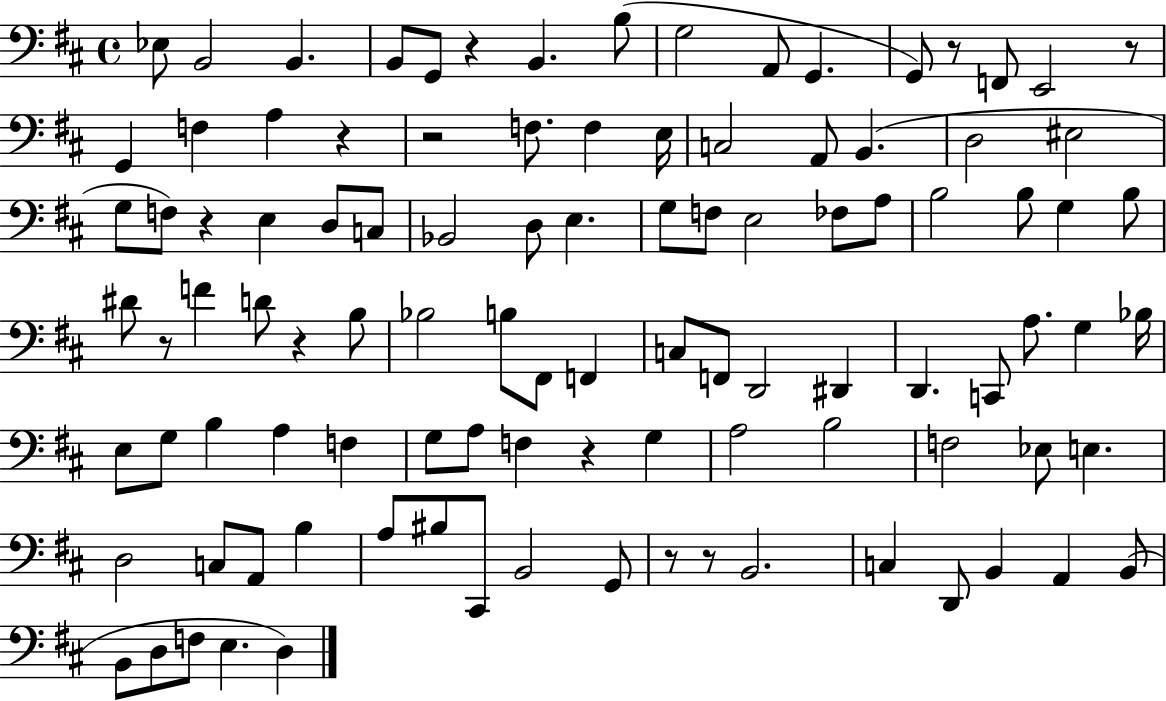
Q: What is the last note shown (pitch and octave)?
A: D3